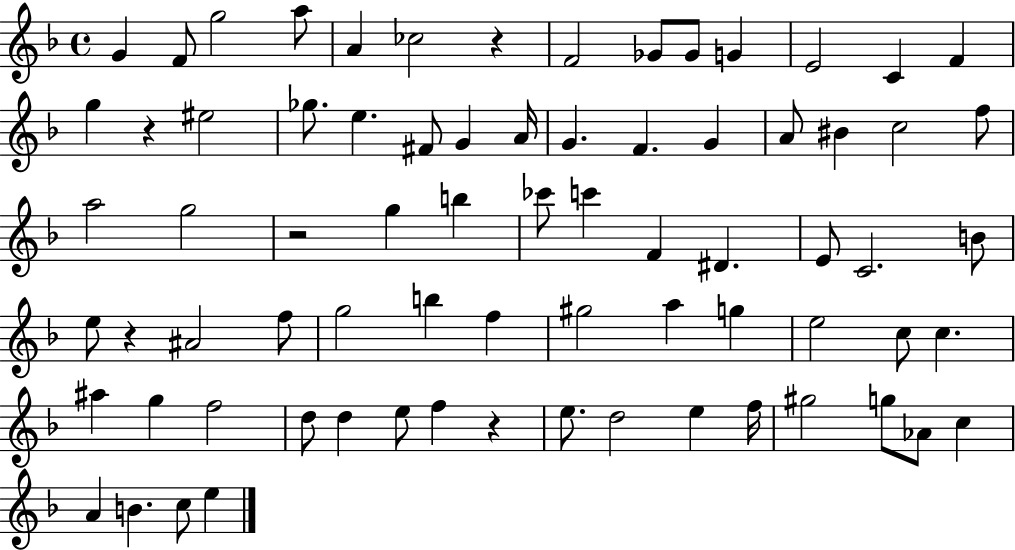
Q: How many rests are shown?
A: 5